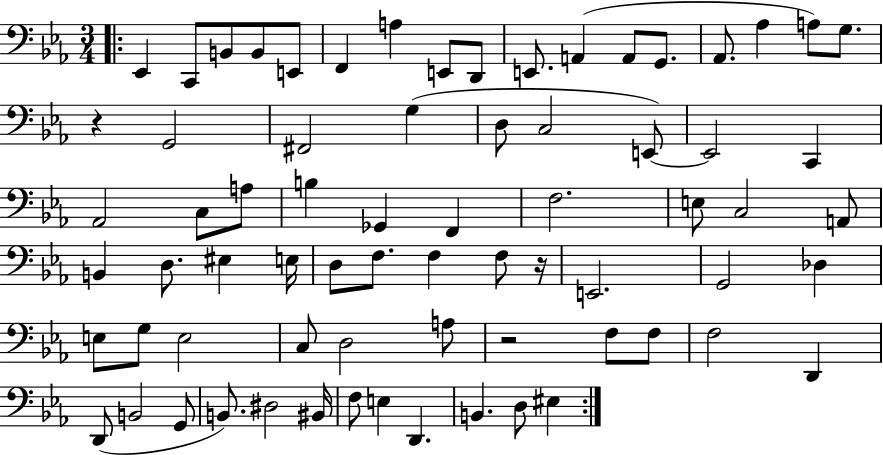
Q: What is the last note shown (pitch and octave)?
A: E#3